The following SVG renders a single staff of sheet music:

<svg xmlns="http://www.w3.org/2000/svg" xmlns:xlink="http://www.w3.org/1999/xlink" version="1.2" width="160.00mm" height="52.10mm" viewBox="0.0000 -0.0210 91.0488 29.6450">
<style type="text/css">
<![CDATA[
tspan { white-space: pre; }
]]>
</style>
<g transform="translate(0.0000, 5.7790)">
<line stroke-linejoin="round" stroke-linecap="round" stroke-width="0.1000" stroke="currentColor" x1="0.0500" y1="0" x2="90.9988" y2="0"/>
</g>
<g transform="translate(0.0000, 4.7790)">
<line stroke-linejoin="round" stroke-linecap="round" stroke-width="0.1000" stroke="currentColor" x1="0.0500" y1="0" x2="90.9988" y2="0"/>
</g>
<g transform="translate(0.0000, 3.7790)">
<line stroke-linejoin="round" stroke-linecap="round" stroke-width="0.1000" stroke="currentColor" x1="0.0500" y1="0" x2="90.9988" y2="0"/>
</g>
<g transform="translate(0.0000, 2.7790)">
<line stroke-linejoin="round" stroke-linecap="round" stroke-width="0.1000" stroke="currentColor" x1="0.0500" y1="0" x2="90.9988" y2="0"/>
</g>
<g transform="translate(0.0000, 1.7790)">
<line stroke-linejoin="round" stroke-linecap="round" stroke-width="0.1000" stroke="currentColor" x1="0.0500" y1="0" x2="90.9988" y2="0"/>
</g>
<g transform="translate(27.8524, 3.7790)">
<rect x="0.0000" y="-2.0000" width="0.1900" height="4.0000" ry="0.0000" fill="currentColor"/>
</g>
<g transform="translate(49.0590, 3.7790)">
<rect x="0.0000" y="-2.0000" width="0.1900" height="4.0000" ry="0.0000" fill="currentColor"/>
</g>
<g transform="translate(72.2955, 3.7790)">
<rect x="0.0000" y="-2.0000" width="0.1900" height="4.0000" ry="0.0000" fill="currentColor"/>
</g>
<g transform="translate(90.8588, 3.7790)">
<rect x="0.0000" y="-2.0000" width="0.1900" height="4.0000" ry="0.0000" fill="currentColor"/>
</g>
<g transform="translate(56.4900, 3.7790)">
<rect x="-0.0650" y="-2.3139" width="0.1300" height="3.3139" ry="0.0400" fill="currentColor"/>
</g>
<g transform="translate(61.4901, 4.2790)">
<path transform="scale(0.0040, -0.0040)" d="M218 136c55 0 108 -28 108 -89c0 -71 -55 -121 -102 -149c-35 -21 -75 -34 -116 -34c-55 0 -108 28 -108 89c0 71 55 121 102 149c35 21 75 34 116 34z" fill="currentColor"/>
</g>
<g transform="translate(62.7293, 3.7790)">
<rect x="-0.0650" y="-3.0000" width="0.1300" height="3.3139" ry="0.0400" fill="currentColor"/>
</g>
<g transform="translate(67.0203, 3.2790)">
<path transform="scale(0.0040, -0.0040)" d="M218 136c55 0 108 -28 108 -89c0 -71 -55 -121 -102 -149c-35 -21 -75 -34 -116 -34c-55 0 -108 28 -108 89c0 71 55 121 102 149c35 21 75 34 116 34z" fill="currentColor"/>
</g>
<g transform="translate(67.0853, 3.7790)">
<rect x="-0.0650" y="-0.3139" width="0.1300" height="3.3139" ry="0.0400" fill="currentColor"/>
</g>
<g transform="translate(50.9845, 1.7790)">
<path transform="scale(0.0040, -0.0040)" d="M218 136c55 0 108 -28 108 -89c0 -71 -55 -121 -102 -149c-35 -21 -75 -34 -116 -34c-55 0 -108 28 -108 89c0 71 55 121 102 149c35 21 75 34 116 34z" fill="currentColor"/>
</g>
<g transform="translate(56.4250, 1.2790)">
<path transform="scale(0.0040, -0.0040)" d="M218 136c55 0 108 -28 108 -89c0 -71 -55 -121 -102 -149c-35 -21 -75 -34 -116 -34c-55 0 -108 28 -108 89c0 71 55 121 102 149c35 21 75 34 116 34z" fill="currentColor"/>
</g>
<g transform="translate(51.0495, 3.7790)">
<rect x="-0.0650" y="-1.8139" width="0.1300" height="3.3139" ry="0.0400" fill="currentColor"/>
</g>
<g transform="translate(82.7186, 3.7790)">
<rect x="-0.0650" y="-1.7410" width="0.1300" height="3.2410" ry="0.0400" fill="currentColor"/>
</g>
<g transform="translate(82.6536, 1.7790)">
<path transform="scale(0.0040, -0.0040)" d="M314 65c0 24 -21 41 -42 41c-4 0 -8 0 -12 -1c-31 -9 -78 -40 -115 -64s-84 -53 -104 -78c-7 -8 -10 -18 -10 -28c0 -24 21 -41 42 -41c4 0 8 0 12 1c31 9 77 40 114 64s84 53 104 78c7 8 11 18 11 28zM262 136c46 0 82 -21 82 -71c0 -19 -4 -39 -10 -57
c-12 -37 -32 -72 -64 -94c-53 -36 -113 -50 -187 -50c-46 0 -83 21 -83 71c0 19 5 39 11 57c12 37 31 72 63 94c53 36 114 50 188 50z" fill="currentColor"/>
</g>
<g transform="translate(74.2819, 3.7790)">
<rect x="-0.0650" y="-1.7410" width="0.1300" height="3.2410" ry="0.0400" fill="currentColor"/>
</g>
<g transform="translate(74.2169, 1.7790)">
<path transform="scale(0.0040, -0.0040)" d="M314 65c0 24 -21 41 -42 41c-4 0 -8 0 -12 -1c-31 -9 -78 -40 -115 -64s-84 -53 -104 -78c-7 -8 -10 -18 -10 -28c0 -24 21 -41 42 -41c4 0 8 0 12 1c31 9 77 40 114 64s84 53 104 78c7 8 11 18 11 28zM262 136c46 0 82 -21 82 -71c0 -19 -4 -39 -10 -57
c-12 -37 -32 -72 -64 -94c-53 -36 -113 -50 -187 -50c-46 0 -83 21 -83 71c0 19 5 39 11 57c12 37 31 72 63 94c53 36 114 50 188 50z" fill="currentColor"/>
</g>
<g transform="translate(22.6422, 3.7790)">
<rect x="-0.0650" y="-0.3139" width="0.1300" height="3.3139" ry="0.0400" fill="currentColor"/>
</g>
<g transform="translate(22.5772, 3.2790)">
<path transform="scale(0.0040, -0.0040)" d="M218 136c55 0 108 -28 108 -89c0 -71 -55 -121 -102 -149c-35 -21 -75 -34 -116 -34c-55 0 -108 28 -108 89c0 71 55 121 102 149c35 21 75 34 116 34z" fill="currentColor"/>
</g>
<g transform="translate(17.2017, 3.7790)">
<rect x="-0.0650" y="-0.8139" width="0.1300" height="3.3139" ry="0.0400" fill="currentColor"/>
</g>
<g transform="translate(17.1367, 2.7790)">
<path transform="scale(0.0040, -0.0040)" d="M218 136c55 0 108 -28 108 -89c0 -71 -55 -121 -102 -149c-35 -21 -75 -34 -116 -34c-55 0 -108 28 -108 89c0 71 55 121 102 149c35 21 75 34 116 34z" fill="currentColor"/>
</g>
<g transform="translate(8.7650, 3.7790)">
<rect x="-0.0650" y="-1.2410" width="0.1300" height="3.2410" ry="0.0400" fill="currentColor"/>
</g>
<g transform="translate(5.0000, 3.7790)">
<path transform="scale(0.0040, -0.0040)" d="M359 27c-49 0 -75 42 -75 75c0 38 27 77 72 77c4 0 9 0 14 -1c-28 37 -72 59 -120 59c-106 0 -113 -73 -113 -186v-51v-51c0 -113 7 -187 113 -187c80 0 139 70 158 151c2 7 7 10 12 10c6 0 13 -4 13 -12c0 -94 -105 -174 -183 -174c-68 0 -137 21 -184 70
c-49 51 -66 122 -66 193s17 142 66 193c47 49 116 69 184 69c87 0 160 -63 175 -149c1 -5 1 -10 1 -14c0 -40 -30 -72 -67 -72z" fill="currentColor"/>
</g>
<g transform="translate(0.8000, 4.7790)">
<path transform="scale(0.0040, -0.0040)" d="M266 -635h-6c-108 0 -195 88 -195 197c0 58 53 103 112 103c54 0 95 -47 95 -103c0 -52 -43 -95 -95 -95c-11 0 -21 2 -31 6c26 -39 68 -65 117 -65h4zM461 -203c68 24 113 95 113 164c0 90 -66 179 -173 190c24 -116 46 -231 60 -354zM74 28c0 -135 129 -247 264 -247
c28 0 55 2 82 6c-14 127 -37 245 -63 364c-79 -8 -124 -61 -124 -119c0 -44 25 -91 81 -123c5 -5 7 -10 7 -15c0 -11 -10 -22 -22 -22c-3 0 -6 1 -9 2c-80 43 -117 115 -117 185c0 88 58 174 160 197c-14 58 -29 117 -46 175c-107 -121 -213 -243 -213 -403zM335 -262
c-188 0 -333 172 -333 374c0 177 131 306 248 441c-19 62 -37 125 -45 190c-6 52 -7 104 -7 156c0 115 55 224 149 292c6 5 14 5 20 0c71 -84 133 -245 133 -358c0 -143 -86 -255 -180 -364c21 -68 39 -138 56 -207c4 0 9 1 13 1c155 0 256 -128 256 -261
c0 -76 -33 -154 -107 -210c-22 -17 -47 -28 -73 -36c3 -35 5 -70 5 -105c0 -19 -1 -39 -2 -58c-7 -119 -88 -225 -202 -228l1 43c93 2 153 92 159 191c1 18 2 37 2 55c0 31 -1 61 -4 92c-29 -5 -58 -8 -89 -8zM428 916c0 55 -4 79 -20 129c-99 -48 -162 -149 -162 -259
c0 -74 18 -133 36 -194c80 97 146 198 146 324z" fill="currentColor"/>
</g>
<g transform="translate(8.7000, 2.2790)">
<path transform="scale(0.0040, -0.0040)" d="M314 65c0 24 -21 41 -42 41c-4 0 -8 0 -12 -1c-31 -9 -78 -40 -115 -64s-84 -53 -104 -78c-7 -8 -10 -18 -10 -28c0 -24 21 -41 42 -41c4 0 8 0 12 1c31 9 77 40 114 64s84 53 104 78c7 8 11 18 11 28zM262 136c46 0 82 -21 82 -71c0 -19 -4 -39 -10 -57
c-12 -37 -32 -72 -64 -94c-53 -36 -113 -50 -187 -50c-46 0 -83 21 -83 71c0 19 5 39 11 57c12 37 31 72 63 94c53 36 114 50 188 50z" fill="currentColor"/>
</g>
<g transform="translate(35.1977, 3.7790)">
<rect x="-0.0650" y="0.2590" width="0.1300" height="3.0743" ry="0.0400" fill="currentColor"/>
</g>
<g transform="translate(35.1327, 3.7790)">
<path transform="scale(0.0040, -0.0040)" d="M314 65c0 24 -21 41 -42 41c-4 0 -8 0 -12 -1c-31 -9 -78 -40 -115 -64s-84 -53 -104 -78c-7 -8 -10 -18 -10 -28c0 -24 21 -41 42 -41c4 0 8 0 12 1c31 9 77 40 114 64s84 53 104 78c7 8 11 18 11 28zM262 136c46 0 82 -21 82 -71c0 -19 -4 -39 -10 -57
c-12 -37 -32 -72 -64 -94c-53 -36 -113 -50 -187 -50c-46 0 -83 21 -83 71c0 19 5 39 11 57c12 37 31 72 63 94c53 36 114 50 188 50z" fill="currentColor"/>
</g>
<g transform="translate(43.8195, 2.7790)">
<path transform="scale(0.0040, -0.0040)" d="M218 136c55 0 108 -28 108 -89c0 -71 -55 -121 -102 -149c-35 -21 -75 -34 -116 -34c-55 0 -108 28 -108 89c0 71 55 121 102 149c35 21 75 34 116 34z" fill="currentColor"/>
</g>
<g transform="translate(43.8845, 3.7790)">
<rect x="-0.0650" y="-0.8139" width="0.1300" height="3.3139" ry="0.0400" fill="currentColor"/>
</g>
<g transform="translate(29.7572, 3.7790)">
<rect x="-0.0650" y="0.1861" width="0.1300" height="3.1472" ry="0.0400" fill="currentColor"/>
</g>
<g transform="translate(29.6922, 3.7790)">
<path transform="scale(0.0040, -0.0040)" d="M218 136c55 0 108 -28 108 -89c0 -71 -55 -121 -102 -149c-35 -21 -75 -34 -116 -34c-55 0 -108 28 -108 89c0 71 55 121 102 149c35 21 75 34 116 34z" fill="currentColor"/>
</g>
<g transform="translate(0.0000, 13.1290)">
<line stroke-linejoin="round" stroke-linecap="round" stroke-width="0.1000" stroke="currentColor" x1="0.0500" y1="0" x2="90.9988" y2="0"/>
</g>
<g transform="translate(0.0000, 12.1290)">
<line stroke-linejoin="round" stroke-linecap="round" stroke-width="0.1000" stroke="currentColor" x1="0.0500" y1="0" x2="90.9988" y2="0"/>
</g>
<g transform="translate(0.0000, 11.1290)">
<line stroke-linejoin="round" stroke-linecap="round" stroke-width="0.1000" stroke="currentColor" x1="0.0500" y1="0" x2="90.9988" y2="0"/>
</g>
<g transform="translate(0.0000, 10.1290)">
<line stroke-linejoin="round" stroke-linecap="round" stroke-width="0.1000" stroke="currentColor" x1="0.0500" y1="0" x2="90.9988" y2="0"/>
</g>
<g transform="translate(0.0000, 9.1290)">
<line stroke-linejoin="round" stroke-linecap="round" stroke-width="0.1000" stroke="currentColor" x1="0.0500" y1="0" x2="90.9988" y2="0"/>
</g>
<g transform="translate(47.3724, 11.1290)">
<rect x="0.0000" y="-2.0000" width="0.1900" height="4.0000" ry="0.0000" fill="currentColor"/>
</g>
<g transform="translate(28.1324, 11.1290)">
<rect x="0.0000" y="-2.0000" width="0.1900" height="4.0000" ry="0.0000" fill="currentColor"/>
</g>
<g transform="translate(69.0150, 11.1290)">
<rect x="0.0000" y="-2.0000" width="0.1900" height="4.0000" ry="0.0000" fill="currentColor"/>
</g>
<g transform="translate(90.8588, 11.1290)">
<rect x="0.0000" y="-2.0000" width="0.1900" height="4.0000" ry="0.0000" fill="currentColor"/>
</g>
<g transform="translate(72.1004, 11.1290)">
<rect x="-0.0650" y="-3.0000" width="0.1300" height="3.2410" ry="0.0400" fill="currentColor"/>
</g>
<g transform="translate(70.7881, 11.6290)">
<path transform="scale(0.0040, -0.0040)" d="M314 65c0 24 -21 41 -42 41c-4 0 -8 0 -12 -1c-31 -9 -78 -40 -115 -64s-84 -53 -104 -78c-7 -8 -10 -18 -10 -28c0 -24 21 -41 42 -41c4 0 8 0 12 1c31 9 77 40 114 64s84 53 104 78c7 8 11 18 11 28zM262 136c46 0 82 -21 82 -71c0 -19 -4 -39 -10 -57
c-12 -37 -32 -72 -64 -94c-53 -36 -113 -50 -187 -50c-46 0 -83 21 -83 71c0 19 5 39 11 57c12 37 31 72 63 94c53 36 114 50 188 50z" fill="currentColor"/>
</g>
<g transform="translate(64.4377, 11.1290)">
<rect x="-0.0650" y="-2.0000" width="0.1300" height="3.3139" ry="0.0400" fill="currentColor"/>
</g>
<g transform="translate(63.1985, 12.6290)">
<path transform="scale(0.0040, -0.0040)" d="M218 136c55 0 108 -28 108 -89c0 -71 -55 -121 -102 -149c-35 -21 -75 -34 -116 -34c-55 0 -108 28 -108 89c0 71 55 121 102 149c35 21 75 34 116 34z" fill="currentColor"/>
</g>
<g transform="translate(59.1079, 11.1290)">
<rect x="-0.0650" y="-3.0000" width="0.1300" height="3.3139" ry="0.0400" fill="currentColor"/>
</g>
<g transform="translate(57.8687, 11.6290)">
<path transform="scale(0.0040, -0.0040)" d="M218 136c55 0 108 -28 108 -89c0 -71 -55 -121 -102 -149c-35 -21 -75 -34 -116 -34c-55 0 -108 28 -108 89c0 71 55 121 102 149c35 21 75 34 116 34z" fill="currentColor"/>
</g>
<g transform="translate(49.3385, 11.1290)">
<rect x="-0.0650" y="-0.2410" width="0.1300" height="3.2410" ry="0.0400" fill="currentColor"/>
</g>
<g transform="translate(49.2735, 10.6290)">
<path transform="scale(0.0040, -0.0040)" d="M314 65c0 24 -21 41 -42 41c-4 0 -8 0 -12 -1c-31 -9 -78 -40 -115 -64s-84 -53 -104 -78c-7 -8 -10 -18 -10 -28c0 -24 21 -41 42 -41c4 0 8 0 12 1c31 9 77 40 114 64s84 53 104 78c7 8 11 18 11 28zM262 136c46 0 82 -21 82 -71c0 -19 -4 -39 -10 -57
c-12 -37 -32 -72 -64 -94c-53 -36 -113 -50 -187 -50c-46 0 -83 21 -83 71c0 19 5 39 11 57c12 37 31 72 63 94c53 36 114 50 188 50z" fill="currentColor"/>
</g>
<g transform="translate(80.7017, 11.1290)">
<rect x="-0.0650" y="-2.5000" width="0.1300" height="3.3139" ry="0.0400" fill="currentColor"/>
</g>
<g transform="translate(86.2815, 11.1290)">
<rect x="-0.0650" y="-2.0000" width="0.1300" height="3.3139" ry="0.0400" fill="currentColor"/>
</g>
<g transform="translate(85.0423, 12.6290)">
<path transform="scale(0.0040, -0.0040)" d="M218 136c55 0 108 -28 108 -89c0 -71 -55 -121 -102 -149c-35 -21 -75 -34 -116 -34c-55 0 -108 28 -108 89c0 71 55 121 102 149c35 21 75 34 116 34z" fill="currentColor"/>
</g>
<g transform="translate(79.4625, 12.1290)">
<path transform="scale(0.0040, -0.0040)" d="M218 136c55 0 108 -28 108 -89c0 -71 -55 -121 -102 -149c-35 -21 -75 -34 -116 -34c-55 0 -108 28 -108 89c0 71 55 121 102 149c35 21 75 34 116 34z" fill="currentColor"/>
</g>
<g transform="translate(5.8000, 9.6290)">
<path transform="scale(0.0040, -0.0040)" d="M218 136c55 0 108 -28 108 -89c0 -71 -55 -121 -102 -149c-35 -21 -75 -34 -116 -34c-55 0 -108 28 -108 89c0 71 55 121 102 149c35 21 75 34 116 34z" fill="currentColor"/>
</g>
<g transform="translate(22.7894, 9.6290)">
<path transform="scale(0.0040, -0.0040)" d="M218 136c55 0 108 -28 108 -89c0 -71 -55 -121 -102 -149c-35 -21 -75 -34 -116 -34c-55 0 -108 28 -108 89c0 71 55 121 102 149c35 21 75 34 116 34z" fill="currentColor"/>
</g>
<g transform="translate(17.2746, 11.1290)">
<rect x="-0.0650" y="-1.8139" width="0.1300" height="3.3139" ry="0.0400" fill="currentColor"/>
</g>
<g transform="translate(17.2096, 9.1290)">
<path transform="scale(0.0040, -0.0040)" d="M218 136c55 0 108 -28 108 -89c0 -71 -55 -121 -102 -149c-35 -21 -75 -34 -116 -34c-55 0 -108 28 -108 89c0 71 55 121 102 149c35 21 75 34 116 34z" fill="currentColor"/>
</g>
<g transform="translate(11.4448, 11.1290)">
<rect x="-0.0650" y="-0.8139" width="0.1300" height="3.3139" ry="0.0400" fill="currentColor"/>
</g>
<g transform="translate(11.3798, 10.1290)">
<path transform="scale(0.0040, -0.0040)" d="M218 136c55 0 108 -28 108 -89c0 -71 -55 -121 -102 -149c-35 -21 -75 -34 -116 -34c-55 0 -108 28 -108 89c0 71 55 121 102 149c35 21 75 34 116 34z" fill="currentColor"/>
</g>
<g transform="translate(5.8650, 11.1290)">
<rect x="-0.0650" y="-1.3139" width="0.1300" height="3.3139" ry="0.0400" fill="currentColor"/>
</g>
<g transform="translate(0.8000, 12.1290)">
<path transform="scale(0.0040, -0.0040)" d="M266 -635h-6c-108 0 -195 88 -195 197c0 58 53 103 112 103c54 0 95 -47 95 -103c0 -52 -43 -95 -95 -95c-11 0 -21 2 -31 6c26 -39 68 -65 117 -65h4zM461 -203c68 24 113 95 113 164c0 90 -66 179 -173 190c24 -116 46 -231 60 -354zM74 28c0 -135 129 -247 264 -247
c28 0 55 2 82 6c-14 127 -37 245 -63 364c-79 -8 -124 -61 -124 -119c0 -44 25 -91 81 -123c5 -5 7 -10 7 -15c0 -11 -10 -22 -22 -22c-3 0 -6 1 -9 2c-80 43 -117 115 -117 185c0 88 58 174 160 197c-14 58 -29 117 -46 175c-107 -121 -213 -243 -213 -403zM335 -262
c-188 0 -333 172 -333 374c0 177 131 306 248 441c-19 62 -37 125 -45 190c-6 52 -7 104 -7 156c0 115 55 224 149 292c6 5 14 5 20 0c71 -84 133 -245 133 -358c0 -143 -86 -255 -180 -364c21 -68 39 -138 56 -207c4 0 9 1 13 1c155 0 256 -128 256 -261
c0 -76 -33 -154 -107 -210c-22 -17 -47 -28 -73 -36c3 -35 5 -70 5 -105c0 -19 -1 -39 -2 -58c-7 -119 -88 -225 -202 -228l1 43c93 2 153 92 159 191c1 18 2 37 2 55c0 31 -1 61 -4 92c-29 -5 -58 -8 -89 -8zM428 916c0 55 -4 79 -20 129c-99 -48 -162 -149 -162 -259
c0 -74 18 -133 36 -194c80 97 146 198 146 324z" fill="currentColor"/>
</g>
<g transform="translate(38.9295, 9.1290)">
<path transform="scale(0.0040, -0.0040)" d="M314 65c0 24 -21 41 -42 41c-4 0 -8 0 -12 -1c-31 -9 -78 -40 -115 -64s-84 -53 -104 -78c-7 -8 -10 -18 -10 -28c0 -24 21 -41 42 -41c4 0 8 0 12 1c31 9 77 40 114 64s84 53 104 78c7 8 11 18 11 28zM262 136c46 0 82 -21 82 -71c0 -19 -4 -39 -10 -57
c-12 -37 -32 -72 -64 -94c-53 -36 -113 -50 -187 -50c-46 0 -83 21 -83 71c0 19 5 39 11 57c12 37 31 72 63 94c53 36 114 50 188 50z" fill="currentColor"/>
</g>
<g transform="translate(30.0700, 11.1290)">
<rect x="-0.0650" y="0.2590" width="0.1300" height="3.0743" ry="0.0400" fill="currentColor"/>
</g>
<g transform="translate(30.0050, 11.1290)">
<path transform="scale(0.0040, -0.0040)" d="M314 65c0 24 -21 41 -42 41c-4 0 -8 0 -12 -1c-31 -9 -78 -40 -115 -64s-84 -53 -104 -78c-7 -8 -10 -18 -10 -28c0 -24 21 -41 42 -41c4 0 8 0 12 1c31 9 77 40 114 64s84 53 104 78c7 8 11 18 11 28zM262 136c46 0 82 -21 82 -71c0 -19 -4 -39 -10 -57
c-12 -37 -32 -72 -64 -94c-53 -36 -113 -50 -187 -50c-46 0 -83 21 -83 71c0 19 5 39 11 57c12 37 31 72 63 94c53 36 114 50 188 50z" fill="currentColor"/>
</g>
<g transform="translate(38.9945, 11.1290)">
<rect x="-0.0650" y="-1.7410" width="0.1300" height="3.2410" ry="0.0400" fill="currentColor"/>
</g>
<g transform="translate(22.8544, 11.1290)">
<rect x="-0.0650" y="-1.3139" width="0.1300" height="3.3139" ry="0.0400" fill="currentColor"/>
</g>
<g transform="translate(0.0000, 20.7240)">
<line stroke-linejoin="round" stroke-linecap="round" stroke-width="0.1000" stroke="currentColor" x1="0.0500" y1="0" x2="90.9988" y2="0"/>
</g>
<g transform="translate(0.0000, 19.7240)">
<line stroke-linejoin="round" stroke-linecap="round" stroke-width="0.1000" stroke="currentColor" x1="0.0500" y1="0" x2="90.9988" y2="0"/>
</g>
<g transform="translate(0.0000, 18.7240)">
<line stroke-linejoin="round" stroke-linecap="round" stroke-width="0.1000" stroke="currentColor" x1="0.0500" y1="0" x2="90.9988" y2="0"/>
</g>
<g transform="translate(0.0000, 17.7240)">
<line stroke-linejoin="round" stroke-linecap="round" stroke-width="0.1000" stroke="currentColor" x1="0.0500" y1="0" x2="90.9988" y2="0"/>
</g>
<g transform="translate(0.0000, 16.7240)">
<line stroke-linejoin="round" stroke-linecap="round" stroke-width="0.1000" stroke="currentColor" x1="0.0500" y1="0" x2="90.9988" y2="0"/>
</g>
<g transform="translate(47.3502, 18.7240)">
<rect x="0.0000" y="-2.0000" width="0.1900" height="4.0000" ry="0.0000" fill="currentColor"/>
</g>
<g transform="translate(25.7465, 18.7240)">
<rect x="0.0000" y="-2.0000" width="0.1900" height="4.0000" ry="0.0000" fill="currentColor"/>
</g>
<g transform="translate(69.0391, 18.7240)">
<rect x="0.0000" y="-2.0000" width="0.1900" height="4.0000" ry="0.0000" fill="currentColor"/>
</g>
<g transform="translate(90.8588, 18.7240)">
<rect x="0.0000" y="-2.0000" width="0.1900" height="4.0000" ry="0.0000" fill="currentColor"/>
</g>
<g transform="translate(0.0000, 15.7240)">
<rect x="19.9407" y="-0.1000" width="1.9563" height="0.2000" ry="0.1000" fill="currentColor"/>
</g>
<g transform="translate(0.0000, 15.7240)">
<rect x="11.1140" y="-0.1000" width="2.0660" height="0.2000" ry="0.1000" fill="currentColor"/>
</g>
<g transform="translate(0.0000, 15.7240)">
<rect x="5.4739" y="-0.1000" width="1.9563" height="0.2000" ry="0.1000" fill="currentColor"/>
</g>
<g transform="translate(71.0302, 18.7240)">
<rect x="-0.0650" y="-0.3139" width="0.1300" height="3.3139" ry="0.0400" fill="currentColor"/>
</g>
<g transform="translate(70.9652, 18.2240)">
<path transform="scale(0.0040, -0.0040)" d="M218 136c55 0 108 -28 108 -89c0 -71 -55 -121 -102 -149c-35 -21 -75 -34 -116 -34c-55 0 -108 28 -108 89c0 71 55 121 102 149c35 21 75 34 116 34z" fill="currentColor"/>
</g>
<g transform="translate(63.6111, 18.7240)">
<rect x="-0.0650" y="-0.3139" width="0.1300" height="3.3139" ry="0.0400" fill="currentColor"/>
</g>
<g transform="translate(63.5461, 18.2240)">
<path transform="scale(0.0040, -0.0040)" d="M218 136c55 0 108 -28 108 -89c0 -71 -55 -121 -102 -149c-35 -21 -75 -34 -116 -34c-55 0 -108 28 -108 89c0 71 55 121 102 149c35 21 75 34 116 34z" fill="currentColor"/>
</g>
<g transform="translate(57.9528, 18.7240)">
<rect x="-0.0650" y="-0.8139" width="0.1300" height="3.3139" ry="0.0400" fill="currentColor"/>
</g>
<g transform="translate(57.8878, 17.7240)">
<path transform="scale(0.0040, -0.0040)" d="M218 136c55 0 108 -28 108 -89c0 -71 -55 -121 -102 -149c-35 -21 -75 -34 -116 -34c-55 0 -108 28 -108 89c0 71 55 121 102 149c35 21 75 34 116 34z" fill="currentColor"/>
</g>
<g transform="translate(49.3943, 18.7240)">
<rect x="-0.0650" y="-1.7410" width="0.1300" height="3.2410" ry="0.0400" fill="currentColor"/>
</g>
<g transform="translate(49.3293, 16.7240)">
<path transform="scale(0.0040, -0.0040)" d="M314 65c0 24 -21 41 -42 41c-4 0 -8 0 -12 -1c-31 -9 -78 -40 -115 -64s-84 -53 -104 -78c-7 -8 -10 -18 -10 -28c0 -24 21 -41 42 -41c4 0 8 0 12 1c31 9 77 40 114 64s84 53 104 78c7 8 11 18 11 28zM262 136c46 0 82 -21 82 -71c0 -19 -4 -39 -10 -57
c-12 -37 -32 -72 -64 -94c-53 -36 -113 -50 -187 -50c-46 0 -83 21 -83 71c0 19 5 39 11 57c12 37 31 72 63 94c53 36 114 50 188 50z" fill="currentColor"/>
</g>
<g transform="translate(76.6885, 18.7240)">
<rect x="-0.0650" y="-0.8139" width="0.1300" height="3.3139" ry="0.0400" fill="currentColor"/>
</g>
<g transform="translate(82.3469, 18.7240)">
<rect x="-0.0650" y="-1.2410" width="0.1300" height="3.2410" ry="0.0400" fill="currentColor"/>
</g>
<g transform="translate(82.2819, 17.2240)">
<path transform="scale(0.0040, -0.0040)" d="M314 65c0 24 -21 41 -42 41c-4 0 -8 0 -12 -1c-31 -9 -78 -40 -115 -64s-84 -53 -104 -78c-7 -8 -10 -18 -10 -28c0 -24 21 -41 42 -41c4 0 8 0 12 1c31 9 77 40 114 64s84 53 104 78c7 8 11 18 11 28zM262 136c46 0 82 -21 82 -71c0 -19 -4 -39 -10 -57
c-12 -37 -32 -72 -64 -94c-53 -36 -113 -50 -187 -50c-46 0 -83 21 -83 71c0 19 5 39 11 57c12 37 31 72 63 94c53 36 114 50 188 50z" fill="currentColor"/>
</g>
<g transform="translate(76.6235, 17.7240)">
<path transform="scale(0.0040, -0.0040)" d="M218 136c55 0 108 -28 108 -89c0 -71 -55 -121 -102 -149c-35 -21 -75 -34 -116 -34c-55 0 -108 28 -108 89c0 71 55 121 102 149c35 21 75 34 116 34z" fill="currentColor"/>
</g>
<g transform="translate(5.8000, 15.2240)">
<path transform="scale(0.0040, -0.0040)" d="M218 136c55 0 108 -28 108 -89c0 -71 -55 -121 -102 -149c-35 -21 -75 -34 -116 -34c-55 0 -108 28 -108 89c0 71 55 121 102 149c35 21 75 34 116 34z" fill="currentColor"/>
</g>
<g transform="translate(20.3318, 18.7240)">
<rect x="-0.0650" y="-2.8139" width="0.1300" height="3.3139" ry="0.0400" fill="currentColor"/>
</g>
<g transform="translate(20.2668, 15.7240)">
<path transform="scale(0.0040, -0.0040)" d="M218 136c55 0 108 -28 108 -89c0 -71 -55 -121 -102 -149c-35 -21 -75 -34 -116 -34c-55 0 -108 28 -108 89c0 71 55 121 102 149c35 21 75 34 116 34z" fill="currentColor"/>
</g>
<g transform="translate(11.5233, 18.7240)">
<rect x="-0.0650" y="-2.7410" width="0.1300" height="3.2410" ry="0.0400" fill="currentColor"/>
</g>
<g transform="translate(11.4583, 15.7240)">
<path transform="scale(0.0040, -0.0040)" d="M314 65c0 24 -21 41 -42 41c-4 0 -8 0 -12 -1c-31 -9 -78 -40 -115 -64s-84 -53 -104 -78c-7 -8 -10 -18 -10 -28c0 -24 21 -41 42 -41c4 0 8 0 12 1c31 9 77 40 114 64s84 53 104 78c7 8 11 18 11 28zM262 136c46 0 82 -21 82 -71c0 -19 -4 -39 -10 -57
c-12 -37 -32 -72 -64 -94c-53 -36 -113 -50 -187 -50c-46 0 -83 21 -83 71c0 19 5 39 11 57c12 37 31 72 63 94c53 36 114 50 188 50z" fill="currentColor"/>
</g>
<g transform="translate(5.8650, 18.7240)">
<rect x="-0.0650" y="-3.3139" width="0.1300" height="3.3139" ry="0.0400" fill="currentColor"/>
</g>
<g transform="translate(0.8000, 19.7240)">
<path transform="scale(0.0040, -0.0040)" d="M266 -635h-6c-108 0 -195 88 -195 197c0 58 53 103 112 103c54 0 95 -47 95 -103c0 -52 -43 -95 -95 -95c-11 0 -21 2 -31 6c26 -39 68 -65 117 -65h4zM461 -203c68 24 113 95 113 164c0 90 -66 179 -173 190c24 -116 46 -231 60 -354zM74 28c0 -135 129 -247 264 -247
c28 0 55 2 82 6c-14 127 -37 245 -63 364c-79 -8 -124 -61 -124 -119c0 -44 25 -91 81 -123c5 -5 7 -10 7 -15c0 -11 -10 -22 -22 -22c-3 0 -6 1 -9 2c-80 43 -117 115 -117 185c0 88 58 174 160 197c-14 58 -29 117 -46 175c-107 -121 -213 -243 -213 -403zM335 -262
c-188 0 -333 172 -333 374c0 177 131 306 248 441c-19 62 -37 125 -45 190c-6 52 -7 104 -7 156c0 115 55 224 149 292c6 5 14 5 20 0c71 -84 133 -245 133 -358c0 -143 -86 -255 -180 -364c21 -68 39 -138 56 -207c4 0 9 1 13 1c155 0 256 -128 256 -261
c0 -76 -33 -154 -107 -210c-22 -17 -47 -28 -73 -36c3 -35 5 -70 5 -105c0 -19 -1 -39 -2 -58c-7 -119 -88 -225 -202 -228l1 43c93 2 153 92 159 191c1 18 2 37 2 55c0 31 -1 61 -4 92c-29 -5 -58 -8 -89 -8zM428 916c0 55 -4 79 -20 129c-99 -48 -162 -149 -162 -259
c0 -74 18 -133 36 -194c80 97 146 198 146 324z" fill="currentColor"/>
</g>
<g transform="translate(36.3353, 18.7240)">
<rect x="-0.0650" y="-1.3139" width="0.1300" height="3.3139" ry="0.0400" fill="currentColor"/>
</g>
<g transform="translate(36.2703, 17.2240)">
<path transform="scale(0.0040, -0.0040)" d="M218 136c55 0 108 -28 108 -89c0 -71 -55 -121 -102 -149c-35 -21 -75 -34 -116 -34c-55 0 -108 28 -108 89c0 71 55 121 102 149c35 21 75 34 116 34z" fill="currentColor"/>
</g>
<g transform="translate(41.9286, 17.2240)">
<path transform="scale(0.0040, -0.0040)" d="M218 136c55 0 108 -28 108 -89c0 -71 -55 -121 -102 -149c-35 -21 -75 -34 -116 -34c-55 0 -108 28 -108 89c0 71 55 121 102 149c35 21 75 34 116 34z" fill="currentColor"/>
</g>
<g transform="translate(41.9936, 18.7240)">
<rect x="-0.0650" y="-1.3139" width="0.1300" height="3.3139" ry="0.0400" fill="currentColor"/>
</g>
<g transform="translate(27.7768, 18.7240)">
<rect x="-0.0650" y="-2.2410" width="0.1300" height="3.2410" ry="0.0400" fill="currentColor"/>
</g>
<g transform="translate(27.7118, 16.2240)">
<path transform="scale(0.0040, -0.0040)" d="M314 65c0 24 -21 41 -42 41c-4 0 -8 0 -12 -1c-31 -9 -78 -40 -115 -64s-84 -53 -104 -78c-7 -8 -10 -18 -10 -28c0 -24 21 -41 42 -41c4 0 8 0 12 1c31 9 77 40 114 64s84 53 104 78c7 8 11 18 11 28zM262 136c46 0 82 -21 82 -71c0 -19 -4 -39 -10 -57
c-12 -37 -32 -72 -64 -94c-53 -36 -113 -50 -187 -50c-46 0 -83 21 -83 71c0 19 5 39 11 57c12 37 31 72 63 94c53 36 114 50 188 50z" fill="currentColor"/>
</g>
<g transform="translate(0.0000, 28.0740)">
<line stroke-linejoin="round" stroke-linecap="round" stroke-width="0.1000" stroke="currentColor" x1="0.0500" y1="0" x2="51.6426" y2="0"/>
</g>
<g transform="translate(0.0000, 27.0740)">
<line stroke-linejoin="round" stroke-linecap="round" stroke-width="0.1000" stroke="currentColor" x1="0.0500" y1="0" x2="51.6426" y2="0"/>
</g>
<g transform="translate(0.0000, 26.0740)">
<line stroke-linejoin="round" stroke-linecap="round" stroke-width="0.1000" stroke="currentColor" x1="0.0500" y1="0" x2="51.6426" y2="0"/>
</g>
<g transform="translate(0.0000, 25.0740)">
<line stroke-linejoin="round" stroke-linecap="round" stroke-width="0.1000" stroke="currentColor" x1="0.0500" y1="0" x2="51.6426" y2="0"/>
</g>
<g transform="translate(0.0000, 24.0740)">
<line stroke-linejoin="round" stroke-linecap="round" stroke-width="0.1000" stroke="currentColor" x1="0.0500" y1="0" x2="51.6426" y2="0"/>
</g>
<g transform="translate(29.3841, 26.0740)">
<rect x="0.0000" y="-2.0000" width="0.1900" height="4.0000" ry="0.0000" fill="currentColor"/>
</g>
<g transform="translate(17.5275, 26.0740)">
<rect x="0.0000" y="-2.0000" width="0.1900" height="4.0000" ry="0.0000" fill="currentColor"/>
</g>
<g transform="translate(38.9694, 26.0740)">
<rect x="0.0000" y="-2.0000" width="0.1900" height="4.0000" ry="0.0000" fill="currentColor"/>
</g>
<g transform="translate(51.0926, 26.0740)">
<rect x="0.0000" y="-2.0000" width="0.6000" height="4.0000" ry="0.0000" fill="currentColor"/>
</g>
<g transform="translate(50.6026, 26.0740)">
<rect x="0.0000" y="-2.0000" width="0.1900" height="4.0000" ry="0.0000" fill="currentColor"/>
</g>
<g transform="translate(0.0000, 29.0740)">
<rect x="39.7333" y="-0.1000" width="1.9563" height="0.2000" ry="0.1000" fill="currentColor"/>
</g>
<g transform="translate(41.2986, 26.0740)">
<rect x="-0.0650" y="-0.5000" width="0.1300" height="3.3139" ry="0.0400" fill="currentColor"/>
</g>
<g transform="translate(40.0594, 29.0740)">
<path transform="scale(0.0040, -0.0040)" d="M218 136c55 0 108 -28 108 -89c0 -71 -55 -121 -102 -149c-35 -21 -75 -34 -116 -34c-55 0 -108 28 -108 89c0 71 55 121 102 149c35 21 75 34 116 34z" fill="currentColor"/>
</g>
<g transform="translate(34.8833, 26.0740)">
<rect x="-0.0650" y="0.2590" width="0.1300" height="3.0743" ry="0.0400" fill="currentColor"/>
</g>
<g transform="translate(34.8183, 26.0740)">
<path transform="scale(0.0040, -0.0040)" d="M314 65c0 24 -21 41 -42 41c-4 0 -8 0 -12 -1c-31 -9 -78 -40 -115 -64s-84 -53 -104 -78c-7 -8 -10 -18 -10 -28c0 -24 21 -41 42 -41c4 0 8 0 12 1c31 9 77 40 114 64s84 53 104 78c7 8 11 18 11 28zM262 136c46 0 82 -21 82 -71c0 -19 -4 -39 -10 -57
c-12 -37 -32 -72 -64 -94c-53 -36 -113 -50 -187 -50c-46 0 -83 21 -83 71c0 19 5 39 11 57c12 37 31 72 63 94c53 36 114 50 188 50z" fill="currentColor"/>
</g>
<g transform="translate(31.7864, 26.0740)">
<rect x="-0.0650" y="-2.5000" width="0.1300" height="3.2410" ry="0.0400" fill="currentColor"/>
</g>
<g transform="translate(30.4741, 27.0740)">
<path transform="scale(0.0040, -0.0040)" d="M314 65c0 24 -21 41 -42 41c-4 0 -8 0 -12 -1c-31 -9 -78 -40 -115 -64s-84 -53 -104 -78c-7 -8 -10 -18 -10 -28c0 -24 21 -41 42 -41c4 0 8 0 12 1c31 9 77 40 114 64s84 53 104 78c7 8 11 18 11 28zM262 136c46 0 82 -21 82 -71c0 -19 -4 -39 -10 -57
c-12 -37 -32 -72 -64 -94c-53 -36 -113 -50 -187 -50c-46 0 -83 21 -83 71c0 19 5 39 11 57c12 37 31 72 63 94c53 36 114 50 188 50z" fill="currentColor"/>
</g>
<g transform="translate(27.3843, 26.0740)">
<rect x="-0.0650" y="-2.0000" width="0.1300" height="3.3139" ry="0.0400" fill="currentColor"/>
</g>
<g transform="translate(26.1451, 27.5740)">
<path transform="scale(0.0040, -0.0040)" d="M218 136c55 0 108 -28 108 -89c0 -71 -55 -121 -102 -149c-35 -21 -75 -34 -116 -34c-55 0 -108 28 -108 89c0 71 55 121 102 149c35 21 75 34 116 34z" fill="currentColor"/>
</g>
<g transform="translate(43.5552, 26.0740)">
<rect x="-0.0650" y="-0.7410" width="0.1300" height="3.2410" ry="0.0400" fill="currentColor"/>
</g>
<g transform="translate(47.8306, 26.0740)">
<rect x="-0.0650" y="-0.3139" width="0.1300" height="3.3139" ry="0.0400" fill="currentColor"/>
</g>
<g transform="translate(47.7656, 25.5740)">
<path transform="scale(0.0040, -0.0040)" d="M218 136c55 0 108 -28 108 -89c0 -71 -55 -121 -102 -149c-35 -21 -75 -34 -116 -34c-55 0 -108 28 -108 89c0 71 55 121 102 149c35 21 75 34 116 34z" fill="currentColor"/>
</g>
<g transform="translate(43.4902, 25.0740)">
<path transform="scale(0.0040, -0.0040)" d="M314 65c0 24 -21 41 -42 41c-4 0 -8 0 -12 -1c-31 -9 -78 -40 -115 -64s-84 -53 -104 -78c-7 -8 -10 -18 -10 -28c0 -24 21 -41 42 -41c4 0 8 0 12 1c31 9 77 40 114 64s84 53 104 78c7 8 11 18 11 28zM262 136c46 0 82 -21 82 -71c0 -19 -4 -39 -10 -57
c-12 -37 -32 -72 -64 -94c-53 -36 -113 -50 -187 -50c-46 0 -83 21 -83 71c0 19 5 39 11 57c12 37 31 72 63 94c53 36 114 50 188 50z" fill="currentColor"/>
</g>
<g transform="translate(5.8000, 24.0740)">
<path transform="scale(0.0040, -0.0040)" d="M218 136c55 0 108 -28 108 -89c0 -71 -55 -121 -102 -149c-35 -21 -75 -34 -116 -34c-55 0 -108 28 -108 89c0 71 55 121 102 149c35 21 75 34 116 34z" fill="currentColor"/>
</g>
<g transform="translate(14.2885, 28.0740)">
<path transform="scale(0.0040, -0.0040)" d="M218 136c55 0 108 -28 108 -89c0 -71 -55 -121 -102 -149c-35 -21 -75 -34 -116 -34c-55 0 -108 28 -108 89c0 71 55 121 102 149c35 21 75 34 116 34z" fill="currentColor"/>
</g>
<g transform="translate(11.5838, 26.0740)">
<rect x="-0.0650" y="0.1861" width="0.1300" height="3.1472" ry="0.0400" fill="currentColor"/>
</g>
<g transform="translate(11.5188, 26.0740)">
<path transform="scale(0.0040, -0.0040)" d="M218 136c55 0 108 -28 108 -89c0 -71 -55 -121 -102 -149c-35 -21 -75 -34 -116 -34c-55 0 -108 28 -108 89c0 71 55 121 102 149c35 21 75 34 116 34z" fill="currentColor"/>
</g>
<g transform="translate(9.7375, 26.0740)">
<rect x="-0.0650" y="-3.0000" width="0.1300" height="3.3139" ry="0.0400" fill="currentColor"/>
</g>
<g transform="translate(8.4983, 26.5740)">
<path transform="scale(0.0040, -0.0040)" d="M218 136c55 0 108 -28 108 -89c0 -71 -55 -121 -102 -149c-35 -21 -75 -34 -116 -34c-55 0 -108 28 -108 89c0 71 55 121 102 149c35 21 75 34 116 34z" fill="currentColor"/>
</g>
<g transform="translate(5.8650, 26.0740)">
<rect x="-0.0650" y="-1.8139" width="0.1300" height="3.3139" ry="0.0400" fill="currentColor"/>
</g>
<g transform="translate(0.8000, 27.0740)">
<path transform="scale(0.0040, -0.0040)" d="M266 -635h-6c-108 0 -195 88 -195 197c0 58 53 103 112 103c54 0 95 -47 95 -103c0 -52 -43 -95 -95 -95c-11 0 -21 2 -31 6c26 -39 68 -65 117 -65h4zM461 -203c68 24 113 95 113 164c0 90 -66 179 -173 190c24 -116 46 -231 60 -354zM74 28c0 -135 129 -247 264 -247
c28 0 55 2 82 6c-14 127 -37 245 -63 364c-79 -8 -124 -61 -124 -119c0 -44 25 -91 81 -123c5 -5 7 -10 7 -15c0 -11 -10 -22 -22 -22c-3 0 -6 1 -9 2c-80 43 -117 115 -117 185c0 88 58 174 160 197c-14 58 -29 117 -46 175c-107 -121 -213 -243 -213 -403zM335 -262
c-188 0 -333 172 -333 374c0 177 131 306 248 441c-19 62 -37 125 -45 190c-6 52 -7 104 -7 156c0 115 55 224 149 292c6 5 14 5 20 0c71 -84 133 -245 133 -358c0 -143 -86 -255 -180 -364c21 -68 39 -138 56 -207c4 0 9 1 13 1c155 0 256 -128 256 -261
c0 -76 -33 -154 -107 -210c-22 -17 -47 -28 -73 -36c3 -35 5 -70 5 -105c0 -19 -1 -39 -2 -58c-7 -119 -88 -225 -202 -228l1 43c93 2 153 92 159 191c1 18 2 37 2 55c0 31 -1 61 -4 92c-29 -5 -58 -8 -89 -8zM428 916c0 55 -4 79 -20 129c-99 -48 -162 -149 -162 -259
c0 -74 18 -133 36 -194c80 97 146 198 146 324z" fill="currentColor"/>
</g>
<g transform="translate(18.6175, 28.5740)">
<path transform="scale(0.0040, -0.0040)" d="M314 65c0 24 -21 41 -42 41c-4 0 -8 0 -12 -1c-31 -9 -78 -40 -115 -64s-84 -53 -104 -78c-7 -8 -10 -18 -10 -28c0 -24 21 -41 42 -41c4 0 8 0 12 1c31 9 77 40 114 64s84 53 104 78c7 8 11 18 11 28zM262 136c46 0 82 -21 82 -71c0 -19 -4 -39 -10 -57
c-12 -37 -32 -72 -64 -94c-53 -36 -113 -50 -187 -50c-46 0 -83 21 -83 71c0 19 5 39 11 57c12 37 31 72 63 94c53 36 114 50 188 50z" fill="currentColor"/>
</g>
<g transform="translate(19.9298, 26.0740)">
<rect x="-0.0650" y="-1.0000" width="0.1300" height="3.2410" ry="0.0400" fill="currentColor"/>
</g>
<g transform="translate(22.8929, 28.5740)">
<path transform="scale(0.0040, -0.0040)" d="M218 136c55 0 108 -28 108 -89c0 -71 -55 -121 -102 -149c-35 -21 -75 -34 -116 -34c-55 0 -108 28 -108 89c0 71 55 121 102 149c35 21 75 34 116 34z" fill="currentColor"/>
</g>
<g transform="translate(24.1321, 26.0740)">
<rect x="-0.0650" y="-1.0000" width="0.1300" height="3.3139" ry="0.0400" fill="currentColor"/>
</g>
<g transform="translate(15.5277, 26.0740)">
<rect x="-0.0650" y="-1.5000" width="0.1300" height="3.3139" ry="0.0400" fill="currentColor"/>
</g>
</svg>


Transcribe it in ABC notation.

X:1
T:
M:C
L:1/8
K:C
e4 d2 c2 | B2 B4 d2 | f2 g2 A2 c2 | f4 f4 |
e2 d2 f2 e2 | B4 f4 | c4 A2 F2 | A4 G2 F2 |
b2 a4 a2 | g4 e2 e2 | f4 d2 c2 | c2 d2 e4 |
f2 A2 B2 E2 | D4 D2 F2 | G4 B4 | C2 d4 c2 |]